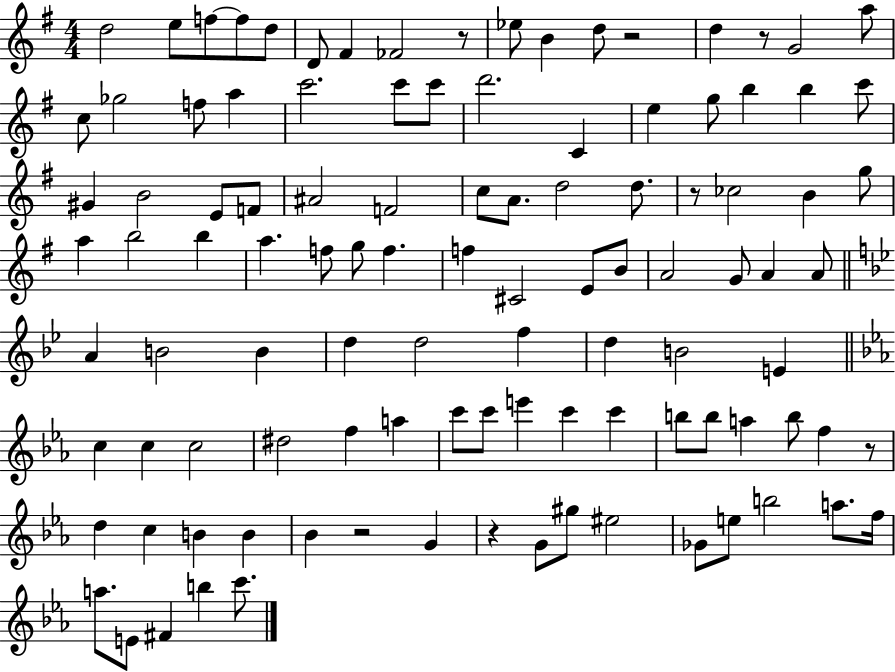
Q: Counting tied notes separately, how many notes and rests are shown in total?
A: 107